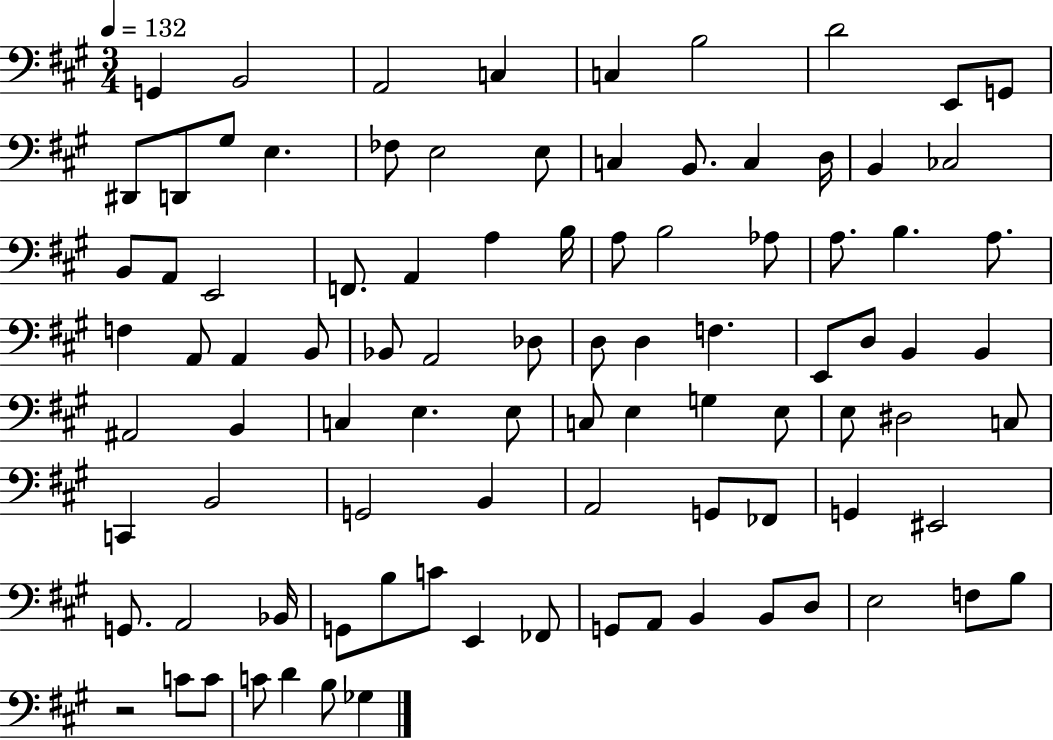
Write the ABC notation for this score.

X:1
T:
M:3/4
L:1/8
Q:1/4=132
K:A clef=bass
=G,,2 B,,4 | A,,4 =C,2 | =C,2 B,4 | D4 E,, =G,, |
^D,, =D,, G, E,3 | _F, E,4 E, | =C,2 B,,3/2 =C,2 D,/2 | B,,2 _C,4 |
B,, A,, E,,4 | =F,,3/2 A,,2 A,2 B,/2 | A, B,4 _A, | A,3/2 B,3 A,3/2 |
=F,2 A,, A,,2 B,, | _B,, A,,4 _D, | D, D,2 =F,3 | E,, D, B,,2 B,,2 |
^A,,4 B,,2 | =C,2 E,3 E, | =C, E,2 =G,2 E, | E, ^D,4 =C, |
=C,,2 B,,4 | =G,,4 B,,2 | A,,4 =G,, _F,, | =G,,2 ^E,,4 |
=G,,3/2 A,,4 _B,,/2 | =G,, B, =C E,,2 _F,, | =G,, A,, B,,2 B,, D, | E,4 =F, B, |
z4 =C =C | =C D2 B, _G,2 |]